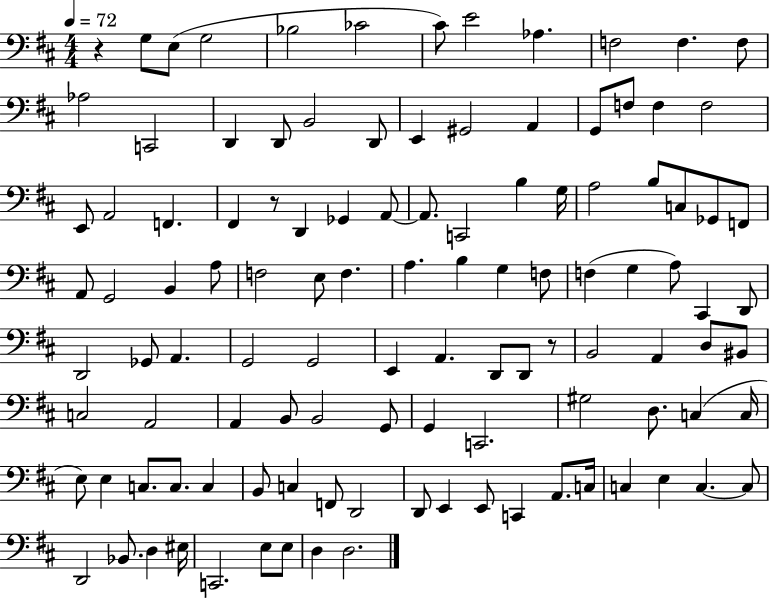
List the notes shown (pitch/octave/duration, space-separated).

R/q G3/e E3/e G3/h Bb3/h Cb4/h C#4/e E4/h Ab3/q. F3/h F3/q. F3/e Ab3/h C2/h D2/q D2/e B2/h D2/e E2/q G#2/h A2/q G2/e F3/e F3/q F3/h E2/e A2/h F2/q. F#2/q R/e D2/q Gb2/q A2/e A2/e. C2/h B3/q G3/s A3/h B3/e C3/e Gb2/e F2/e A2/e G2/h B2/q A3/e F3/h E3/e F3/q. A3/q. B3/q G3/q F3/e F3/q G3/q A3/e C#2/q D2/e D2/h Gb2/e A2/q. G2/h G2/h E2/q A2/q. D2/e D2/e R/e B2/h A2/q D3/e B#2/e C3/h A2/h A2/q B2/e B2/h G2/e G2/q C2/h. G#3/h D3/e. C3/q C3/s E3/e E3/q C3/e. C3/e. C3/q B2/e C3/q F2/e D2/h D2/e E2/q E2/e C2/q A2/e. C3/s C3/q E3/q C3/q. C3/e D2/h Bb2/e. D3/q E#3/s C2/h. E3/e E3/e D3/q D3/h.